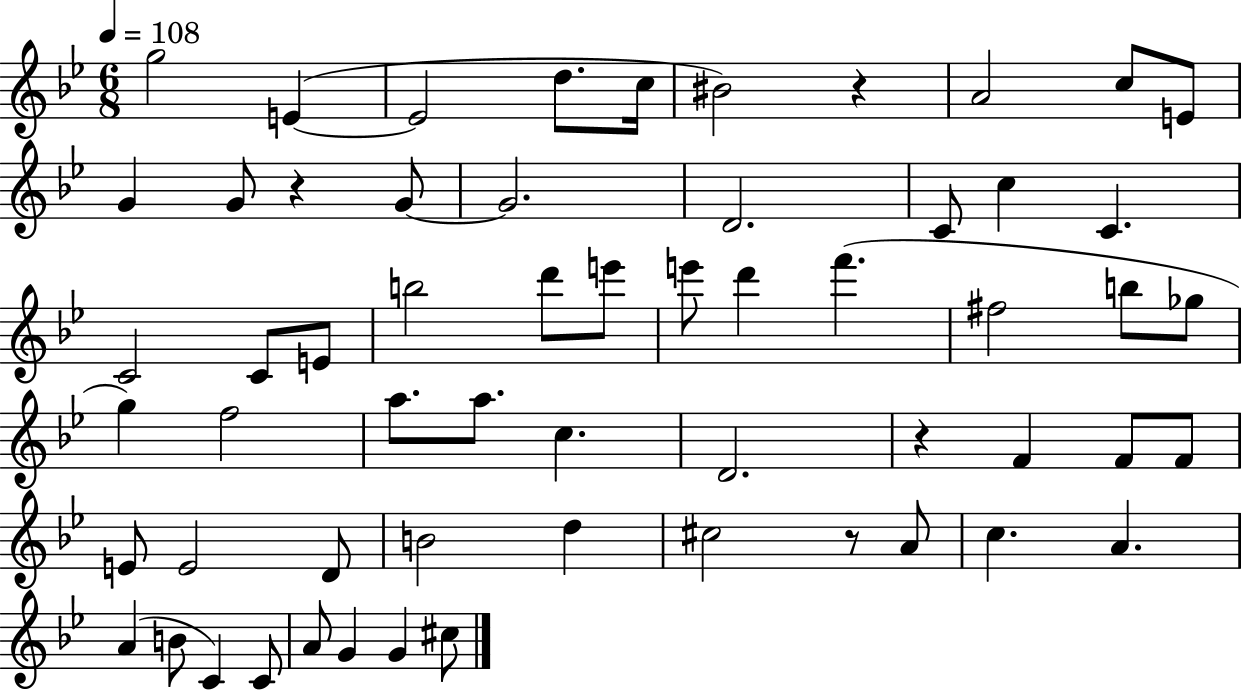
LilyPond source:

{
  \clef treble
  \numericTimeSignature
  \time 6/8
  \key bes \major
  \tempo 4 = 108
  g''2 e'4~( | e'2 d''8. c''16 | bis'2) r4 | a'2 c''8 e'8 | \break g'4 g'8 r4 g'8~ | g'2. | d'2. | c'8 c''4 c'4. | \break c'2 c'8 e'8 | b''2 d'''8 e'''8 | e'''8 d'''4 f'''4.( | fis''2 b''8 ges''8 | \break g''4) f''2 | a''8. a''8. c''4. | d'2. | r4 f'4 f'8 f'8 | \break e'8 e'2 d'8 | b'2 d''4 | cis''2 r8 a'8 | c''4. a'4. | \break a'4( b'8 c'4) c'8 | a'8 g'4 g'4 cis''8 | \bar "|."
}